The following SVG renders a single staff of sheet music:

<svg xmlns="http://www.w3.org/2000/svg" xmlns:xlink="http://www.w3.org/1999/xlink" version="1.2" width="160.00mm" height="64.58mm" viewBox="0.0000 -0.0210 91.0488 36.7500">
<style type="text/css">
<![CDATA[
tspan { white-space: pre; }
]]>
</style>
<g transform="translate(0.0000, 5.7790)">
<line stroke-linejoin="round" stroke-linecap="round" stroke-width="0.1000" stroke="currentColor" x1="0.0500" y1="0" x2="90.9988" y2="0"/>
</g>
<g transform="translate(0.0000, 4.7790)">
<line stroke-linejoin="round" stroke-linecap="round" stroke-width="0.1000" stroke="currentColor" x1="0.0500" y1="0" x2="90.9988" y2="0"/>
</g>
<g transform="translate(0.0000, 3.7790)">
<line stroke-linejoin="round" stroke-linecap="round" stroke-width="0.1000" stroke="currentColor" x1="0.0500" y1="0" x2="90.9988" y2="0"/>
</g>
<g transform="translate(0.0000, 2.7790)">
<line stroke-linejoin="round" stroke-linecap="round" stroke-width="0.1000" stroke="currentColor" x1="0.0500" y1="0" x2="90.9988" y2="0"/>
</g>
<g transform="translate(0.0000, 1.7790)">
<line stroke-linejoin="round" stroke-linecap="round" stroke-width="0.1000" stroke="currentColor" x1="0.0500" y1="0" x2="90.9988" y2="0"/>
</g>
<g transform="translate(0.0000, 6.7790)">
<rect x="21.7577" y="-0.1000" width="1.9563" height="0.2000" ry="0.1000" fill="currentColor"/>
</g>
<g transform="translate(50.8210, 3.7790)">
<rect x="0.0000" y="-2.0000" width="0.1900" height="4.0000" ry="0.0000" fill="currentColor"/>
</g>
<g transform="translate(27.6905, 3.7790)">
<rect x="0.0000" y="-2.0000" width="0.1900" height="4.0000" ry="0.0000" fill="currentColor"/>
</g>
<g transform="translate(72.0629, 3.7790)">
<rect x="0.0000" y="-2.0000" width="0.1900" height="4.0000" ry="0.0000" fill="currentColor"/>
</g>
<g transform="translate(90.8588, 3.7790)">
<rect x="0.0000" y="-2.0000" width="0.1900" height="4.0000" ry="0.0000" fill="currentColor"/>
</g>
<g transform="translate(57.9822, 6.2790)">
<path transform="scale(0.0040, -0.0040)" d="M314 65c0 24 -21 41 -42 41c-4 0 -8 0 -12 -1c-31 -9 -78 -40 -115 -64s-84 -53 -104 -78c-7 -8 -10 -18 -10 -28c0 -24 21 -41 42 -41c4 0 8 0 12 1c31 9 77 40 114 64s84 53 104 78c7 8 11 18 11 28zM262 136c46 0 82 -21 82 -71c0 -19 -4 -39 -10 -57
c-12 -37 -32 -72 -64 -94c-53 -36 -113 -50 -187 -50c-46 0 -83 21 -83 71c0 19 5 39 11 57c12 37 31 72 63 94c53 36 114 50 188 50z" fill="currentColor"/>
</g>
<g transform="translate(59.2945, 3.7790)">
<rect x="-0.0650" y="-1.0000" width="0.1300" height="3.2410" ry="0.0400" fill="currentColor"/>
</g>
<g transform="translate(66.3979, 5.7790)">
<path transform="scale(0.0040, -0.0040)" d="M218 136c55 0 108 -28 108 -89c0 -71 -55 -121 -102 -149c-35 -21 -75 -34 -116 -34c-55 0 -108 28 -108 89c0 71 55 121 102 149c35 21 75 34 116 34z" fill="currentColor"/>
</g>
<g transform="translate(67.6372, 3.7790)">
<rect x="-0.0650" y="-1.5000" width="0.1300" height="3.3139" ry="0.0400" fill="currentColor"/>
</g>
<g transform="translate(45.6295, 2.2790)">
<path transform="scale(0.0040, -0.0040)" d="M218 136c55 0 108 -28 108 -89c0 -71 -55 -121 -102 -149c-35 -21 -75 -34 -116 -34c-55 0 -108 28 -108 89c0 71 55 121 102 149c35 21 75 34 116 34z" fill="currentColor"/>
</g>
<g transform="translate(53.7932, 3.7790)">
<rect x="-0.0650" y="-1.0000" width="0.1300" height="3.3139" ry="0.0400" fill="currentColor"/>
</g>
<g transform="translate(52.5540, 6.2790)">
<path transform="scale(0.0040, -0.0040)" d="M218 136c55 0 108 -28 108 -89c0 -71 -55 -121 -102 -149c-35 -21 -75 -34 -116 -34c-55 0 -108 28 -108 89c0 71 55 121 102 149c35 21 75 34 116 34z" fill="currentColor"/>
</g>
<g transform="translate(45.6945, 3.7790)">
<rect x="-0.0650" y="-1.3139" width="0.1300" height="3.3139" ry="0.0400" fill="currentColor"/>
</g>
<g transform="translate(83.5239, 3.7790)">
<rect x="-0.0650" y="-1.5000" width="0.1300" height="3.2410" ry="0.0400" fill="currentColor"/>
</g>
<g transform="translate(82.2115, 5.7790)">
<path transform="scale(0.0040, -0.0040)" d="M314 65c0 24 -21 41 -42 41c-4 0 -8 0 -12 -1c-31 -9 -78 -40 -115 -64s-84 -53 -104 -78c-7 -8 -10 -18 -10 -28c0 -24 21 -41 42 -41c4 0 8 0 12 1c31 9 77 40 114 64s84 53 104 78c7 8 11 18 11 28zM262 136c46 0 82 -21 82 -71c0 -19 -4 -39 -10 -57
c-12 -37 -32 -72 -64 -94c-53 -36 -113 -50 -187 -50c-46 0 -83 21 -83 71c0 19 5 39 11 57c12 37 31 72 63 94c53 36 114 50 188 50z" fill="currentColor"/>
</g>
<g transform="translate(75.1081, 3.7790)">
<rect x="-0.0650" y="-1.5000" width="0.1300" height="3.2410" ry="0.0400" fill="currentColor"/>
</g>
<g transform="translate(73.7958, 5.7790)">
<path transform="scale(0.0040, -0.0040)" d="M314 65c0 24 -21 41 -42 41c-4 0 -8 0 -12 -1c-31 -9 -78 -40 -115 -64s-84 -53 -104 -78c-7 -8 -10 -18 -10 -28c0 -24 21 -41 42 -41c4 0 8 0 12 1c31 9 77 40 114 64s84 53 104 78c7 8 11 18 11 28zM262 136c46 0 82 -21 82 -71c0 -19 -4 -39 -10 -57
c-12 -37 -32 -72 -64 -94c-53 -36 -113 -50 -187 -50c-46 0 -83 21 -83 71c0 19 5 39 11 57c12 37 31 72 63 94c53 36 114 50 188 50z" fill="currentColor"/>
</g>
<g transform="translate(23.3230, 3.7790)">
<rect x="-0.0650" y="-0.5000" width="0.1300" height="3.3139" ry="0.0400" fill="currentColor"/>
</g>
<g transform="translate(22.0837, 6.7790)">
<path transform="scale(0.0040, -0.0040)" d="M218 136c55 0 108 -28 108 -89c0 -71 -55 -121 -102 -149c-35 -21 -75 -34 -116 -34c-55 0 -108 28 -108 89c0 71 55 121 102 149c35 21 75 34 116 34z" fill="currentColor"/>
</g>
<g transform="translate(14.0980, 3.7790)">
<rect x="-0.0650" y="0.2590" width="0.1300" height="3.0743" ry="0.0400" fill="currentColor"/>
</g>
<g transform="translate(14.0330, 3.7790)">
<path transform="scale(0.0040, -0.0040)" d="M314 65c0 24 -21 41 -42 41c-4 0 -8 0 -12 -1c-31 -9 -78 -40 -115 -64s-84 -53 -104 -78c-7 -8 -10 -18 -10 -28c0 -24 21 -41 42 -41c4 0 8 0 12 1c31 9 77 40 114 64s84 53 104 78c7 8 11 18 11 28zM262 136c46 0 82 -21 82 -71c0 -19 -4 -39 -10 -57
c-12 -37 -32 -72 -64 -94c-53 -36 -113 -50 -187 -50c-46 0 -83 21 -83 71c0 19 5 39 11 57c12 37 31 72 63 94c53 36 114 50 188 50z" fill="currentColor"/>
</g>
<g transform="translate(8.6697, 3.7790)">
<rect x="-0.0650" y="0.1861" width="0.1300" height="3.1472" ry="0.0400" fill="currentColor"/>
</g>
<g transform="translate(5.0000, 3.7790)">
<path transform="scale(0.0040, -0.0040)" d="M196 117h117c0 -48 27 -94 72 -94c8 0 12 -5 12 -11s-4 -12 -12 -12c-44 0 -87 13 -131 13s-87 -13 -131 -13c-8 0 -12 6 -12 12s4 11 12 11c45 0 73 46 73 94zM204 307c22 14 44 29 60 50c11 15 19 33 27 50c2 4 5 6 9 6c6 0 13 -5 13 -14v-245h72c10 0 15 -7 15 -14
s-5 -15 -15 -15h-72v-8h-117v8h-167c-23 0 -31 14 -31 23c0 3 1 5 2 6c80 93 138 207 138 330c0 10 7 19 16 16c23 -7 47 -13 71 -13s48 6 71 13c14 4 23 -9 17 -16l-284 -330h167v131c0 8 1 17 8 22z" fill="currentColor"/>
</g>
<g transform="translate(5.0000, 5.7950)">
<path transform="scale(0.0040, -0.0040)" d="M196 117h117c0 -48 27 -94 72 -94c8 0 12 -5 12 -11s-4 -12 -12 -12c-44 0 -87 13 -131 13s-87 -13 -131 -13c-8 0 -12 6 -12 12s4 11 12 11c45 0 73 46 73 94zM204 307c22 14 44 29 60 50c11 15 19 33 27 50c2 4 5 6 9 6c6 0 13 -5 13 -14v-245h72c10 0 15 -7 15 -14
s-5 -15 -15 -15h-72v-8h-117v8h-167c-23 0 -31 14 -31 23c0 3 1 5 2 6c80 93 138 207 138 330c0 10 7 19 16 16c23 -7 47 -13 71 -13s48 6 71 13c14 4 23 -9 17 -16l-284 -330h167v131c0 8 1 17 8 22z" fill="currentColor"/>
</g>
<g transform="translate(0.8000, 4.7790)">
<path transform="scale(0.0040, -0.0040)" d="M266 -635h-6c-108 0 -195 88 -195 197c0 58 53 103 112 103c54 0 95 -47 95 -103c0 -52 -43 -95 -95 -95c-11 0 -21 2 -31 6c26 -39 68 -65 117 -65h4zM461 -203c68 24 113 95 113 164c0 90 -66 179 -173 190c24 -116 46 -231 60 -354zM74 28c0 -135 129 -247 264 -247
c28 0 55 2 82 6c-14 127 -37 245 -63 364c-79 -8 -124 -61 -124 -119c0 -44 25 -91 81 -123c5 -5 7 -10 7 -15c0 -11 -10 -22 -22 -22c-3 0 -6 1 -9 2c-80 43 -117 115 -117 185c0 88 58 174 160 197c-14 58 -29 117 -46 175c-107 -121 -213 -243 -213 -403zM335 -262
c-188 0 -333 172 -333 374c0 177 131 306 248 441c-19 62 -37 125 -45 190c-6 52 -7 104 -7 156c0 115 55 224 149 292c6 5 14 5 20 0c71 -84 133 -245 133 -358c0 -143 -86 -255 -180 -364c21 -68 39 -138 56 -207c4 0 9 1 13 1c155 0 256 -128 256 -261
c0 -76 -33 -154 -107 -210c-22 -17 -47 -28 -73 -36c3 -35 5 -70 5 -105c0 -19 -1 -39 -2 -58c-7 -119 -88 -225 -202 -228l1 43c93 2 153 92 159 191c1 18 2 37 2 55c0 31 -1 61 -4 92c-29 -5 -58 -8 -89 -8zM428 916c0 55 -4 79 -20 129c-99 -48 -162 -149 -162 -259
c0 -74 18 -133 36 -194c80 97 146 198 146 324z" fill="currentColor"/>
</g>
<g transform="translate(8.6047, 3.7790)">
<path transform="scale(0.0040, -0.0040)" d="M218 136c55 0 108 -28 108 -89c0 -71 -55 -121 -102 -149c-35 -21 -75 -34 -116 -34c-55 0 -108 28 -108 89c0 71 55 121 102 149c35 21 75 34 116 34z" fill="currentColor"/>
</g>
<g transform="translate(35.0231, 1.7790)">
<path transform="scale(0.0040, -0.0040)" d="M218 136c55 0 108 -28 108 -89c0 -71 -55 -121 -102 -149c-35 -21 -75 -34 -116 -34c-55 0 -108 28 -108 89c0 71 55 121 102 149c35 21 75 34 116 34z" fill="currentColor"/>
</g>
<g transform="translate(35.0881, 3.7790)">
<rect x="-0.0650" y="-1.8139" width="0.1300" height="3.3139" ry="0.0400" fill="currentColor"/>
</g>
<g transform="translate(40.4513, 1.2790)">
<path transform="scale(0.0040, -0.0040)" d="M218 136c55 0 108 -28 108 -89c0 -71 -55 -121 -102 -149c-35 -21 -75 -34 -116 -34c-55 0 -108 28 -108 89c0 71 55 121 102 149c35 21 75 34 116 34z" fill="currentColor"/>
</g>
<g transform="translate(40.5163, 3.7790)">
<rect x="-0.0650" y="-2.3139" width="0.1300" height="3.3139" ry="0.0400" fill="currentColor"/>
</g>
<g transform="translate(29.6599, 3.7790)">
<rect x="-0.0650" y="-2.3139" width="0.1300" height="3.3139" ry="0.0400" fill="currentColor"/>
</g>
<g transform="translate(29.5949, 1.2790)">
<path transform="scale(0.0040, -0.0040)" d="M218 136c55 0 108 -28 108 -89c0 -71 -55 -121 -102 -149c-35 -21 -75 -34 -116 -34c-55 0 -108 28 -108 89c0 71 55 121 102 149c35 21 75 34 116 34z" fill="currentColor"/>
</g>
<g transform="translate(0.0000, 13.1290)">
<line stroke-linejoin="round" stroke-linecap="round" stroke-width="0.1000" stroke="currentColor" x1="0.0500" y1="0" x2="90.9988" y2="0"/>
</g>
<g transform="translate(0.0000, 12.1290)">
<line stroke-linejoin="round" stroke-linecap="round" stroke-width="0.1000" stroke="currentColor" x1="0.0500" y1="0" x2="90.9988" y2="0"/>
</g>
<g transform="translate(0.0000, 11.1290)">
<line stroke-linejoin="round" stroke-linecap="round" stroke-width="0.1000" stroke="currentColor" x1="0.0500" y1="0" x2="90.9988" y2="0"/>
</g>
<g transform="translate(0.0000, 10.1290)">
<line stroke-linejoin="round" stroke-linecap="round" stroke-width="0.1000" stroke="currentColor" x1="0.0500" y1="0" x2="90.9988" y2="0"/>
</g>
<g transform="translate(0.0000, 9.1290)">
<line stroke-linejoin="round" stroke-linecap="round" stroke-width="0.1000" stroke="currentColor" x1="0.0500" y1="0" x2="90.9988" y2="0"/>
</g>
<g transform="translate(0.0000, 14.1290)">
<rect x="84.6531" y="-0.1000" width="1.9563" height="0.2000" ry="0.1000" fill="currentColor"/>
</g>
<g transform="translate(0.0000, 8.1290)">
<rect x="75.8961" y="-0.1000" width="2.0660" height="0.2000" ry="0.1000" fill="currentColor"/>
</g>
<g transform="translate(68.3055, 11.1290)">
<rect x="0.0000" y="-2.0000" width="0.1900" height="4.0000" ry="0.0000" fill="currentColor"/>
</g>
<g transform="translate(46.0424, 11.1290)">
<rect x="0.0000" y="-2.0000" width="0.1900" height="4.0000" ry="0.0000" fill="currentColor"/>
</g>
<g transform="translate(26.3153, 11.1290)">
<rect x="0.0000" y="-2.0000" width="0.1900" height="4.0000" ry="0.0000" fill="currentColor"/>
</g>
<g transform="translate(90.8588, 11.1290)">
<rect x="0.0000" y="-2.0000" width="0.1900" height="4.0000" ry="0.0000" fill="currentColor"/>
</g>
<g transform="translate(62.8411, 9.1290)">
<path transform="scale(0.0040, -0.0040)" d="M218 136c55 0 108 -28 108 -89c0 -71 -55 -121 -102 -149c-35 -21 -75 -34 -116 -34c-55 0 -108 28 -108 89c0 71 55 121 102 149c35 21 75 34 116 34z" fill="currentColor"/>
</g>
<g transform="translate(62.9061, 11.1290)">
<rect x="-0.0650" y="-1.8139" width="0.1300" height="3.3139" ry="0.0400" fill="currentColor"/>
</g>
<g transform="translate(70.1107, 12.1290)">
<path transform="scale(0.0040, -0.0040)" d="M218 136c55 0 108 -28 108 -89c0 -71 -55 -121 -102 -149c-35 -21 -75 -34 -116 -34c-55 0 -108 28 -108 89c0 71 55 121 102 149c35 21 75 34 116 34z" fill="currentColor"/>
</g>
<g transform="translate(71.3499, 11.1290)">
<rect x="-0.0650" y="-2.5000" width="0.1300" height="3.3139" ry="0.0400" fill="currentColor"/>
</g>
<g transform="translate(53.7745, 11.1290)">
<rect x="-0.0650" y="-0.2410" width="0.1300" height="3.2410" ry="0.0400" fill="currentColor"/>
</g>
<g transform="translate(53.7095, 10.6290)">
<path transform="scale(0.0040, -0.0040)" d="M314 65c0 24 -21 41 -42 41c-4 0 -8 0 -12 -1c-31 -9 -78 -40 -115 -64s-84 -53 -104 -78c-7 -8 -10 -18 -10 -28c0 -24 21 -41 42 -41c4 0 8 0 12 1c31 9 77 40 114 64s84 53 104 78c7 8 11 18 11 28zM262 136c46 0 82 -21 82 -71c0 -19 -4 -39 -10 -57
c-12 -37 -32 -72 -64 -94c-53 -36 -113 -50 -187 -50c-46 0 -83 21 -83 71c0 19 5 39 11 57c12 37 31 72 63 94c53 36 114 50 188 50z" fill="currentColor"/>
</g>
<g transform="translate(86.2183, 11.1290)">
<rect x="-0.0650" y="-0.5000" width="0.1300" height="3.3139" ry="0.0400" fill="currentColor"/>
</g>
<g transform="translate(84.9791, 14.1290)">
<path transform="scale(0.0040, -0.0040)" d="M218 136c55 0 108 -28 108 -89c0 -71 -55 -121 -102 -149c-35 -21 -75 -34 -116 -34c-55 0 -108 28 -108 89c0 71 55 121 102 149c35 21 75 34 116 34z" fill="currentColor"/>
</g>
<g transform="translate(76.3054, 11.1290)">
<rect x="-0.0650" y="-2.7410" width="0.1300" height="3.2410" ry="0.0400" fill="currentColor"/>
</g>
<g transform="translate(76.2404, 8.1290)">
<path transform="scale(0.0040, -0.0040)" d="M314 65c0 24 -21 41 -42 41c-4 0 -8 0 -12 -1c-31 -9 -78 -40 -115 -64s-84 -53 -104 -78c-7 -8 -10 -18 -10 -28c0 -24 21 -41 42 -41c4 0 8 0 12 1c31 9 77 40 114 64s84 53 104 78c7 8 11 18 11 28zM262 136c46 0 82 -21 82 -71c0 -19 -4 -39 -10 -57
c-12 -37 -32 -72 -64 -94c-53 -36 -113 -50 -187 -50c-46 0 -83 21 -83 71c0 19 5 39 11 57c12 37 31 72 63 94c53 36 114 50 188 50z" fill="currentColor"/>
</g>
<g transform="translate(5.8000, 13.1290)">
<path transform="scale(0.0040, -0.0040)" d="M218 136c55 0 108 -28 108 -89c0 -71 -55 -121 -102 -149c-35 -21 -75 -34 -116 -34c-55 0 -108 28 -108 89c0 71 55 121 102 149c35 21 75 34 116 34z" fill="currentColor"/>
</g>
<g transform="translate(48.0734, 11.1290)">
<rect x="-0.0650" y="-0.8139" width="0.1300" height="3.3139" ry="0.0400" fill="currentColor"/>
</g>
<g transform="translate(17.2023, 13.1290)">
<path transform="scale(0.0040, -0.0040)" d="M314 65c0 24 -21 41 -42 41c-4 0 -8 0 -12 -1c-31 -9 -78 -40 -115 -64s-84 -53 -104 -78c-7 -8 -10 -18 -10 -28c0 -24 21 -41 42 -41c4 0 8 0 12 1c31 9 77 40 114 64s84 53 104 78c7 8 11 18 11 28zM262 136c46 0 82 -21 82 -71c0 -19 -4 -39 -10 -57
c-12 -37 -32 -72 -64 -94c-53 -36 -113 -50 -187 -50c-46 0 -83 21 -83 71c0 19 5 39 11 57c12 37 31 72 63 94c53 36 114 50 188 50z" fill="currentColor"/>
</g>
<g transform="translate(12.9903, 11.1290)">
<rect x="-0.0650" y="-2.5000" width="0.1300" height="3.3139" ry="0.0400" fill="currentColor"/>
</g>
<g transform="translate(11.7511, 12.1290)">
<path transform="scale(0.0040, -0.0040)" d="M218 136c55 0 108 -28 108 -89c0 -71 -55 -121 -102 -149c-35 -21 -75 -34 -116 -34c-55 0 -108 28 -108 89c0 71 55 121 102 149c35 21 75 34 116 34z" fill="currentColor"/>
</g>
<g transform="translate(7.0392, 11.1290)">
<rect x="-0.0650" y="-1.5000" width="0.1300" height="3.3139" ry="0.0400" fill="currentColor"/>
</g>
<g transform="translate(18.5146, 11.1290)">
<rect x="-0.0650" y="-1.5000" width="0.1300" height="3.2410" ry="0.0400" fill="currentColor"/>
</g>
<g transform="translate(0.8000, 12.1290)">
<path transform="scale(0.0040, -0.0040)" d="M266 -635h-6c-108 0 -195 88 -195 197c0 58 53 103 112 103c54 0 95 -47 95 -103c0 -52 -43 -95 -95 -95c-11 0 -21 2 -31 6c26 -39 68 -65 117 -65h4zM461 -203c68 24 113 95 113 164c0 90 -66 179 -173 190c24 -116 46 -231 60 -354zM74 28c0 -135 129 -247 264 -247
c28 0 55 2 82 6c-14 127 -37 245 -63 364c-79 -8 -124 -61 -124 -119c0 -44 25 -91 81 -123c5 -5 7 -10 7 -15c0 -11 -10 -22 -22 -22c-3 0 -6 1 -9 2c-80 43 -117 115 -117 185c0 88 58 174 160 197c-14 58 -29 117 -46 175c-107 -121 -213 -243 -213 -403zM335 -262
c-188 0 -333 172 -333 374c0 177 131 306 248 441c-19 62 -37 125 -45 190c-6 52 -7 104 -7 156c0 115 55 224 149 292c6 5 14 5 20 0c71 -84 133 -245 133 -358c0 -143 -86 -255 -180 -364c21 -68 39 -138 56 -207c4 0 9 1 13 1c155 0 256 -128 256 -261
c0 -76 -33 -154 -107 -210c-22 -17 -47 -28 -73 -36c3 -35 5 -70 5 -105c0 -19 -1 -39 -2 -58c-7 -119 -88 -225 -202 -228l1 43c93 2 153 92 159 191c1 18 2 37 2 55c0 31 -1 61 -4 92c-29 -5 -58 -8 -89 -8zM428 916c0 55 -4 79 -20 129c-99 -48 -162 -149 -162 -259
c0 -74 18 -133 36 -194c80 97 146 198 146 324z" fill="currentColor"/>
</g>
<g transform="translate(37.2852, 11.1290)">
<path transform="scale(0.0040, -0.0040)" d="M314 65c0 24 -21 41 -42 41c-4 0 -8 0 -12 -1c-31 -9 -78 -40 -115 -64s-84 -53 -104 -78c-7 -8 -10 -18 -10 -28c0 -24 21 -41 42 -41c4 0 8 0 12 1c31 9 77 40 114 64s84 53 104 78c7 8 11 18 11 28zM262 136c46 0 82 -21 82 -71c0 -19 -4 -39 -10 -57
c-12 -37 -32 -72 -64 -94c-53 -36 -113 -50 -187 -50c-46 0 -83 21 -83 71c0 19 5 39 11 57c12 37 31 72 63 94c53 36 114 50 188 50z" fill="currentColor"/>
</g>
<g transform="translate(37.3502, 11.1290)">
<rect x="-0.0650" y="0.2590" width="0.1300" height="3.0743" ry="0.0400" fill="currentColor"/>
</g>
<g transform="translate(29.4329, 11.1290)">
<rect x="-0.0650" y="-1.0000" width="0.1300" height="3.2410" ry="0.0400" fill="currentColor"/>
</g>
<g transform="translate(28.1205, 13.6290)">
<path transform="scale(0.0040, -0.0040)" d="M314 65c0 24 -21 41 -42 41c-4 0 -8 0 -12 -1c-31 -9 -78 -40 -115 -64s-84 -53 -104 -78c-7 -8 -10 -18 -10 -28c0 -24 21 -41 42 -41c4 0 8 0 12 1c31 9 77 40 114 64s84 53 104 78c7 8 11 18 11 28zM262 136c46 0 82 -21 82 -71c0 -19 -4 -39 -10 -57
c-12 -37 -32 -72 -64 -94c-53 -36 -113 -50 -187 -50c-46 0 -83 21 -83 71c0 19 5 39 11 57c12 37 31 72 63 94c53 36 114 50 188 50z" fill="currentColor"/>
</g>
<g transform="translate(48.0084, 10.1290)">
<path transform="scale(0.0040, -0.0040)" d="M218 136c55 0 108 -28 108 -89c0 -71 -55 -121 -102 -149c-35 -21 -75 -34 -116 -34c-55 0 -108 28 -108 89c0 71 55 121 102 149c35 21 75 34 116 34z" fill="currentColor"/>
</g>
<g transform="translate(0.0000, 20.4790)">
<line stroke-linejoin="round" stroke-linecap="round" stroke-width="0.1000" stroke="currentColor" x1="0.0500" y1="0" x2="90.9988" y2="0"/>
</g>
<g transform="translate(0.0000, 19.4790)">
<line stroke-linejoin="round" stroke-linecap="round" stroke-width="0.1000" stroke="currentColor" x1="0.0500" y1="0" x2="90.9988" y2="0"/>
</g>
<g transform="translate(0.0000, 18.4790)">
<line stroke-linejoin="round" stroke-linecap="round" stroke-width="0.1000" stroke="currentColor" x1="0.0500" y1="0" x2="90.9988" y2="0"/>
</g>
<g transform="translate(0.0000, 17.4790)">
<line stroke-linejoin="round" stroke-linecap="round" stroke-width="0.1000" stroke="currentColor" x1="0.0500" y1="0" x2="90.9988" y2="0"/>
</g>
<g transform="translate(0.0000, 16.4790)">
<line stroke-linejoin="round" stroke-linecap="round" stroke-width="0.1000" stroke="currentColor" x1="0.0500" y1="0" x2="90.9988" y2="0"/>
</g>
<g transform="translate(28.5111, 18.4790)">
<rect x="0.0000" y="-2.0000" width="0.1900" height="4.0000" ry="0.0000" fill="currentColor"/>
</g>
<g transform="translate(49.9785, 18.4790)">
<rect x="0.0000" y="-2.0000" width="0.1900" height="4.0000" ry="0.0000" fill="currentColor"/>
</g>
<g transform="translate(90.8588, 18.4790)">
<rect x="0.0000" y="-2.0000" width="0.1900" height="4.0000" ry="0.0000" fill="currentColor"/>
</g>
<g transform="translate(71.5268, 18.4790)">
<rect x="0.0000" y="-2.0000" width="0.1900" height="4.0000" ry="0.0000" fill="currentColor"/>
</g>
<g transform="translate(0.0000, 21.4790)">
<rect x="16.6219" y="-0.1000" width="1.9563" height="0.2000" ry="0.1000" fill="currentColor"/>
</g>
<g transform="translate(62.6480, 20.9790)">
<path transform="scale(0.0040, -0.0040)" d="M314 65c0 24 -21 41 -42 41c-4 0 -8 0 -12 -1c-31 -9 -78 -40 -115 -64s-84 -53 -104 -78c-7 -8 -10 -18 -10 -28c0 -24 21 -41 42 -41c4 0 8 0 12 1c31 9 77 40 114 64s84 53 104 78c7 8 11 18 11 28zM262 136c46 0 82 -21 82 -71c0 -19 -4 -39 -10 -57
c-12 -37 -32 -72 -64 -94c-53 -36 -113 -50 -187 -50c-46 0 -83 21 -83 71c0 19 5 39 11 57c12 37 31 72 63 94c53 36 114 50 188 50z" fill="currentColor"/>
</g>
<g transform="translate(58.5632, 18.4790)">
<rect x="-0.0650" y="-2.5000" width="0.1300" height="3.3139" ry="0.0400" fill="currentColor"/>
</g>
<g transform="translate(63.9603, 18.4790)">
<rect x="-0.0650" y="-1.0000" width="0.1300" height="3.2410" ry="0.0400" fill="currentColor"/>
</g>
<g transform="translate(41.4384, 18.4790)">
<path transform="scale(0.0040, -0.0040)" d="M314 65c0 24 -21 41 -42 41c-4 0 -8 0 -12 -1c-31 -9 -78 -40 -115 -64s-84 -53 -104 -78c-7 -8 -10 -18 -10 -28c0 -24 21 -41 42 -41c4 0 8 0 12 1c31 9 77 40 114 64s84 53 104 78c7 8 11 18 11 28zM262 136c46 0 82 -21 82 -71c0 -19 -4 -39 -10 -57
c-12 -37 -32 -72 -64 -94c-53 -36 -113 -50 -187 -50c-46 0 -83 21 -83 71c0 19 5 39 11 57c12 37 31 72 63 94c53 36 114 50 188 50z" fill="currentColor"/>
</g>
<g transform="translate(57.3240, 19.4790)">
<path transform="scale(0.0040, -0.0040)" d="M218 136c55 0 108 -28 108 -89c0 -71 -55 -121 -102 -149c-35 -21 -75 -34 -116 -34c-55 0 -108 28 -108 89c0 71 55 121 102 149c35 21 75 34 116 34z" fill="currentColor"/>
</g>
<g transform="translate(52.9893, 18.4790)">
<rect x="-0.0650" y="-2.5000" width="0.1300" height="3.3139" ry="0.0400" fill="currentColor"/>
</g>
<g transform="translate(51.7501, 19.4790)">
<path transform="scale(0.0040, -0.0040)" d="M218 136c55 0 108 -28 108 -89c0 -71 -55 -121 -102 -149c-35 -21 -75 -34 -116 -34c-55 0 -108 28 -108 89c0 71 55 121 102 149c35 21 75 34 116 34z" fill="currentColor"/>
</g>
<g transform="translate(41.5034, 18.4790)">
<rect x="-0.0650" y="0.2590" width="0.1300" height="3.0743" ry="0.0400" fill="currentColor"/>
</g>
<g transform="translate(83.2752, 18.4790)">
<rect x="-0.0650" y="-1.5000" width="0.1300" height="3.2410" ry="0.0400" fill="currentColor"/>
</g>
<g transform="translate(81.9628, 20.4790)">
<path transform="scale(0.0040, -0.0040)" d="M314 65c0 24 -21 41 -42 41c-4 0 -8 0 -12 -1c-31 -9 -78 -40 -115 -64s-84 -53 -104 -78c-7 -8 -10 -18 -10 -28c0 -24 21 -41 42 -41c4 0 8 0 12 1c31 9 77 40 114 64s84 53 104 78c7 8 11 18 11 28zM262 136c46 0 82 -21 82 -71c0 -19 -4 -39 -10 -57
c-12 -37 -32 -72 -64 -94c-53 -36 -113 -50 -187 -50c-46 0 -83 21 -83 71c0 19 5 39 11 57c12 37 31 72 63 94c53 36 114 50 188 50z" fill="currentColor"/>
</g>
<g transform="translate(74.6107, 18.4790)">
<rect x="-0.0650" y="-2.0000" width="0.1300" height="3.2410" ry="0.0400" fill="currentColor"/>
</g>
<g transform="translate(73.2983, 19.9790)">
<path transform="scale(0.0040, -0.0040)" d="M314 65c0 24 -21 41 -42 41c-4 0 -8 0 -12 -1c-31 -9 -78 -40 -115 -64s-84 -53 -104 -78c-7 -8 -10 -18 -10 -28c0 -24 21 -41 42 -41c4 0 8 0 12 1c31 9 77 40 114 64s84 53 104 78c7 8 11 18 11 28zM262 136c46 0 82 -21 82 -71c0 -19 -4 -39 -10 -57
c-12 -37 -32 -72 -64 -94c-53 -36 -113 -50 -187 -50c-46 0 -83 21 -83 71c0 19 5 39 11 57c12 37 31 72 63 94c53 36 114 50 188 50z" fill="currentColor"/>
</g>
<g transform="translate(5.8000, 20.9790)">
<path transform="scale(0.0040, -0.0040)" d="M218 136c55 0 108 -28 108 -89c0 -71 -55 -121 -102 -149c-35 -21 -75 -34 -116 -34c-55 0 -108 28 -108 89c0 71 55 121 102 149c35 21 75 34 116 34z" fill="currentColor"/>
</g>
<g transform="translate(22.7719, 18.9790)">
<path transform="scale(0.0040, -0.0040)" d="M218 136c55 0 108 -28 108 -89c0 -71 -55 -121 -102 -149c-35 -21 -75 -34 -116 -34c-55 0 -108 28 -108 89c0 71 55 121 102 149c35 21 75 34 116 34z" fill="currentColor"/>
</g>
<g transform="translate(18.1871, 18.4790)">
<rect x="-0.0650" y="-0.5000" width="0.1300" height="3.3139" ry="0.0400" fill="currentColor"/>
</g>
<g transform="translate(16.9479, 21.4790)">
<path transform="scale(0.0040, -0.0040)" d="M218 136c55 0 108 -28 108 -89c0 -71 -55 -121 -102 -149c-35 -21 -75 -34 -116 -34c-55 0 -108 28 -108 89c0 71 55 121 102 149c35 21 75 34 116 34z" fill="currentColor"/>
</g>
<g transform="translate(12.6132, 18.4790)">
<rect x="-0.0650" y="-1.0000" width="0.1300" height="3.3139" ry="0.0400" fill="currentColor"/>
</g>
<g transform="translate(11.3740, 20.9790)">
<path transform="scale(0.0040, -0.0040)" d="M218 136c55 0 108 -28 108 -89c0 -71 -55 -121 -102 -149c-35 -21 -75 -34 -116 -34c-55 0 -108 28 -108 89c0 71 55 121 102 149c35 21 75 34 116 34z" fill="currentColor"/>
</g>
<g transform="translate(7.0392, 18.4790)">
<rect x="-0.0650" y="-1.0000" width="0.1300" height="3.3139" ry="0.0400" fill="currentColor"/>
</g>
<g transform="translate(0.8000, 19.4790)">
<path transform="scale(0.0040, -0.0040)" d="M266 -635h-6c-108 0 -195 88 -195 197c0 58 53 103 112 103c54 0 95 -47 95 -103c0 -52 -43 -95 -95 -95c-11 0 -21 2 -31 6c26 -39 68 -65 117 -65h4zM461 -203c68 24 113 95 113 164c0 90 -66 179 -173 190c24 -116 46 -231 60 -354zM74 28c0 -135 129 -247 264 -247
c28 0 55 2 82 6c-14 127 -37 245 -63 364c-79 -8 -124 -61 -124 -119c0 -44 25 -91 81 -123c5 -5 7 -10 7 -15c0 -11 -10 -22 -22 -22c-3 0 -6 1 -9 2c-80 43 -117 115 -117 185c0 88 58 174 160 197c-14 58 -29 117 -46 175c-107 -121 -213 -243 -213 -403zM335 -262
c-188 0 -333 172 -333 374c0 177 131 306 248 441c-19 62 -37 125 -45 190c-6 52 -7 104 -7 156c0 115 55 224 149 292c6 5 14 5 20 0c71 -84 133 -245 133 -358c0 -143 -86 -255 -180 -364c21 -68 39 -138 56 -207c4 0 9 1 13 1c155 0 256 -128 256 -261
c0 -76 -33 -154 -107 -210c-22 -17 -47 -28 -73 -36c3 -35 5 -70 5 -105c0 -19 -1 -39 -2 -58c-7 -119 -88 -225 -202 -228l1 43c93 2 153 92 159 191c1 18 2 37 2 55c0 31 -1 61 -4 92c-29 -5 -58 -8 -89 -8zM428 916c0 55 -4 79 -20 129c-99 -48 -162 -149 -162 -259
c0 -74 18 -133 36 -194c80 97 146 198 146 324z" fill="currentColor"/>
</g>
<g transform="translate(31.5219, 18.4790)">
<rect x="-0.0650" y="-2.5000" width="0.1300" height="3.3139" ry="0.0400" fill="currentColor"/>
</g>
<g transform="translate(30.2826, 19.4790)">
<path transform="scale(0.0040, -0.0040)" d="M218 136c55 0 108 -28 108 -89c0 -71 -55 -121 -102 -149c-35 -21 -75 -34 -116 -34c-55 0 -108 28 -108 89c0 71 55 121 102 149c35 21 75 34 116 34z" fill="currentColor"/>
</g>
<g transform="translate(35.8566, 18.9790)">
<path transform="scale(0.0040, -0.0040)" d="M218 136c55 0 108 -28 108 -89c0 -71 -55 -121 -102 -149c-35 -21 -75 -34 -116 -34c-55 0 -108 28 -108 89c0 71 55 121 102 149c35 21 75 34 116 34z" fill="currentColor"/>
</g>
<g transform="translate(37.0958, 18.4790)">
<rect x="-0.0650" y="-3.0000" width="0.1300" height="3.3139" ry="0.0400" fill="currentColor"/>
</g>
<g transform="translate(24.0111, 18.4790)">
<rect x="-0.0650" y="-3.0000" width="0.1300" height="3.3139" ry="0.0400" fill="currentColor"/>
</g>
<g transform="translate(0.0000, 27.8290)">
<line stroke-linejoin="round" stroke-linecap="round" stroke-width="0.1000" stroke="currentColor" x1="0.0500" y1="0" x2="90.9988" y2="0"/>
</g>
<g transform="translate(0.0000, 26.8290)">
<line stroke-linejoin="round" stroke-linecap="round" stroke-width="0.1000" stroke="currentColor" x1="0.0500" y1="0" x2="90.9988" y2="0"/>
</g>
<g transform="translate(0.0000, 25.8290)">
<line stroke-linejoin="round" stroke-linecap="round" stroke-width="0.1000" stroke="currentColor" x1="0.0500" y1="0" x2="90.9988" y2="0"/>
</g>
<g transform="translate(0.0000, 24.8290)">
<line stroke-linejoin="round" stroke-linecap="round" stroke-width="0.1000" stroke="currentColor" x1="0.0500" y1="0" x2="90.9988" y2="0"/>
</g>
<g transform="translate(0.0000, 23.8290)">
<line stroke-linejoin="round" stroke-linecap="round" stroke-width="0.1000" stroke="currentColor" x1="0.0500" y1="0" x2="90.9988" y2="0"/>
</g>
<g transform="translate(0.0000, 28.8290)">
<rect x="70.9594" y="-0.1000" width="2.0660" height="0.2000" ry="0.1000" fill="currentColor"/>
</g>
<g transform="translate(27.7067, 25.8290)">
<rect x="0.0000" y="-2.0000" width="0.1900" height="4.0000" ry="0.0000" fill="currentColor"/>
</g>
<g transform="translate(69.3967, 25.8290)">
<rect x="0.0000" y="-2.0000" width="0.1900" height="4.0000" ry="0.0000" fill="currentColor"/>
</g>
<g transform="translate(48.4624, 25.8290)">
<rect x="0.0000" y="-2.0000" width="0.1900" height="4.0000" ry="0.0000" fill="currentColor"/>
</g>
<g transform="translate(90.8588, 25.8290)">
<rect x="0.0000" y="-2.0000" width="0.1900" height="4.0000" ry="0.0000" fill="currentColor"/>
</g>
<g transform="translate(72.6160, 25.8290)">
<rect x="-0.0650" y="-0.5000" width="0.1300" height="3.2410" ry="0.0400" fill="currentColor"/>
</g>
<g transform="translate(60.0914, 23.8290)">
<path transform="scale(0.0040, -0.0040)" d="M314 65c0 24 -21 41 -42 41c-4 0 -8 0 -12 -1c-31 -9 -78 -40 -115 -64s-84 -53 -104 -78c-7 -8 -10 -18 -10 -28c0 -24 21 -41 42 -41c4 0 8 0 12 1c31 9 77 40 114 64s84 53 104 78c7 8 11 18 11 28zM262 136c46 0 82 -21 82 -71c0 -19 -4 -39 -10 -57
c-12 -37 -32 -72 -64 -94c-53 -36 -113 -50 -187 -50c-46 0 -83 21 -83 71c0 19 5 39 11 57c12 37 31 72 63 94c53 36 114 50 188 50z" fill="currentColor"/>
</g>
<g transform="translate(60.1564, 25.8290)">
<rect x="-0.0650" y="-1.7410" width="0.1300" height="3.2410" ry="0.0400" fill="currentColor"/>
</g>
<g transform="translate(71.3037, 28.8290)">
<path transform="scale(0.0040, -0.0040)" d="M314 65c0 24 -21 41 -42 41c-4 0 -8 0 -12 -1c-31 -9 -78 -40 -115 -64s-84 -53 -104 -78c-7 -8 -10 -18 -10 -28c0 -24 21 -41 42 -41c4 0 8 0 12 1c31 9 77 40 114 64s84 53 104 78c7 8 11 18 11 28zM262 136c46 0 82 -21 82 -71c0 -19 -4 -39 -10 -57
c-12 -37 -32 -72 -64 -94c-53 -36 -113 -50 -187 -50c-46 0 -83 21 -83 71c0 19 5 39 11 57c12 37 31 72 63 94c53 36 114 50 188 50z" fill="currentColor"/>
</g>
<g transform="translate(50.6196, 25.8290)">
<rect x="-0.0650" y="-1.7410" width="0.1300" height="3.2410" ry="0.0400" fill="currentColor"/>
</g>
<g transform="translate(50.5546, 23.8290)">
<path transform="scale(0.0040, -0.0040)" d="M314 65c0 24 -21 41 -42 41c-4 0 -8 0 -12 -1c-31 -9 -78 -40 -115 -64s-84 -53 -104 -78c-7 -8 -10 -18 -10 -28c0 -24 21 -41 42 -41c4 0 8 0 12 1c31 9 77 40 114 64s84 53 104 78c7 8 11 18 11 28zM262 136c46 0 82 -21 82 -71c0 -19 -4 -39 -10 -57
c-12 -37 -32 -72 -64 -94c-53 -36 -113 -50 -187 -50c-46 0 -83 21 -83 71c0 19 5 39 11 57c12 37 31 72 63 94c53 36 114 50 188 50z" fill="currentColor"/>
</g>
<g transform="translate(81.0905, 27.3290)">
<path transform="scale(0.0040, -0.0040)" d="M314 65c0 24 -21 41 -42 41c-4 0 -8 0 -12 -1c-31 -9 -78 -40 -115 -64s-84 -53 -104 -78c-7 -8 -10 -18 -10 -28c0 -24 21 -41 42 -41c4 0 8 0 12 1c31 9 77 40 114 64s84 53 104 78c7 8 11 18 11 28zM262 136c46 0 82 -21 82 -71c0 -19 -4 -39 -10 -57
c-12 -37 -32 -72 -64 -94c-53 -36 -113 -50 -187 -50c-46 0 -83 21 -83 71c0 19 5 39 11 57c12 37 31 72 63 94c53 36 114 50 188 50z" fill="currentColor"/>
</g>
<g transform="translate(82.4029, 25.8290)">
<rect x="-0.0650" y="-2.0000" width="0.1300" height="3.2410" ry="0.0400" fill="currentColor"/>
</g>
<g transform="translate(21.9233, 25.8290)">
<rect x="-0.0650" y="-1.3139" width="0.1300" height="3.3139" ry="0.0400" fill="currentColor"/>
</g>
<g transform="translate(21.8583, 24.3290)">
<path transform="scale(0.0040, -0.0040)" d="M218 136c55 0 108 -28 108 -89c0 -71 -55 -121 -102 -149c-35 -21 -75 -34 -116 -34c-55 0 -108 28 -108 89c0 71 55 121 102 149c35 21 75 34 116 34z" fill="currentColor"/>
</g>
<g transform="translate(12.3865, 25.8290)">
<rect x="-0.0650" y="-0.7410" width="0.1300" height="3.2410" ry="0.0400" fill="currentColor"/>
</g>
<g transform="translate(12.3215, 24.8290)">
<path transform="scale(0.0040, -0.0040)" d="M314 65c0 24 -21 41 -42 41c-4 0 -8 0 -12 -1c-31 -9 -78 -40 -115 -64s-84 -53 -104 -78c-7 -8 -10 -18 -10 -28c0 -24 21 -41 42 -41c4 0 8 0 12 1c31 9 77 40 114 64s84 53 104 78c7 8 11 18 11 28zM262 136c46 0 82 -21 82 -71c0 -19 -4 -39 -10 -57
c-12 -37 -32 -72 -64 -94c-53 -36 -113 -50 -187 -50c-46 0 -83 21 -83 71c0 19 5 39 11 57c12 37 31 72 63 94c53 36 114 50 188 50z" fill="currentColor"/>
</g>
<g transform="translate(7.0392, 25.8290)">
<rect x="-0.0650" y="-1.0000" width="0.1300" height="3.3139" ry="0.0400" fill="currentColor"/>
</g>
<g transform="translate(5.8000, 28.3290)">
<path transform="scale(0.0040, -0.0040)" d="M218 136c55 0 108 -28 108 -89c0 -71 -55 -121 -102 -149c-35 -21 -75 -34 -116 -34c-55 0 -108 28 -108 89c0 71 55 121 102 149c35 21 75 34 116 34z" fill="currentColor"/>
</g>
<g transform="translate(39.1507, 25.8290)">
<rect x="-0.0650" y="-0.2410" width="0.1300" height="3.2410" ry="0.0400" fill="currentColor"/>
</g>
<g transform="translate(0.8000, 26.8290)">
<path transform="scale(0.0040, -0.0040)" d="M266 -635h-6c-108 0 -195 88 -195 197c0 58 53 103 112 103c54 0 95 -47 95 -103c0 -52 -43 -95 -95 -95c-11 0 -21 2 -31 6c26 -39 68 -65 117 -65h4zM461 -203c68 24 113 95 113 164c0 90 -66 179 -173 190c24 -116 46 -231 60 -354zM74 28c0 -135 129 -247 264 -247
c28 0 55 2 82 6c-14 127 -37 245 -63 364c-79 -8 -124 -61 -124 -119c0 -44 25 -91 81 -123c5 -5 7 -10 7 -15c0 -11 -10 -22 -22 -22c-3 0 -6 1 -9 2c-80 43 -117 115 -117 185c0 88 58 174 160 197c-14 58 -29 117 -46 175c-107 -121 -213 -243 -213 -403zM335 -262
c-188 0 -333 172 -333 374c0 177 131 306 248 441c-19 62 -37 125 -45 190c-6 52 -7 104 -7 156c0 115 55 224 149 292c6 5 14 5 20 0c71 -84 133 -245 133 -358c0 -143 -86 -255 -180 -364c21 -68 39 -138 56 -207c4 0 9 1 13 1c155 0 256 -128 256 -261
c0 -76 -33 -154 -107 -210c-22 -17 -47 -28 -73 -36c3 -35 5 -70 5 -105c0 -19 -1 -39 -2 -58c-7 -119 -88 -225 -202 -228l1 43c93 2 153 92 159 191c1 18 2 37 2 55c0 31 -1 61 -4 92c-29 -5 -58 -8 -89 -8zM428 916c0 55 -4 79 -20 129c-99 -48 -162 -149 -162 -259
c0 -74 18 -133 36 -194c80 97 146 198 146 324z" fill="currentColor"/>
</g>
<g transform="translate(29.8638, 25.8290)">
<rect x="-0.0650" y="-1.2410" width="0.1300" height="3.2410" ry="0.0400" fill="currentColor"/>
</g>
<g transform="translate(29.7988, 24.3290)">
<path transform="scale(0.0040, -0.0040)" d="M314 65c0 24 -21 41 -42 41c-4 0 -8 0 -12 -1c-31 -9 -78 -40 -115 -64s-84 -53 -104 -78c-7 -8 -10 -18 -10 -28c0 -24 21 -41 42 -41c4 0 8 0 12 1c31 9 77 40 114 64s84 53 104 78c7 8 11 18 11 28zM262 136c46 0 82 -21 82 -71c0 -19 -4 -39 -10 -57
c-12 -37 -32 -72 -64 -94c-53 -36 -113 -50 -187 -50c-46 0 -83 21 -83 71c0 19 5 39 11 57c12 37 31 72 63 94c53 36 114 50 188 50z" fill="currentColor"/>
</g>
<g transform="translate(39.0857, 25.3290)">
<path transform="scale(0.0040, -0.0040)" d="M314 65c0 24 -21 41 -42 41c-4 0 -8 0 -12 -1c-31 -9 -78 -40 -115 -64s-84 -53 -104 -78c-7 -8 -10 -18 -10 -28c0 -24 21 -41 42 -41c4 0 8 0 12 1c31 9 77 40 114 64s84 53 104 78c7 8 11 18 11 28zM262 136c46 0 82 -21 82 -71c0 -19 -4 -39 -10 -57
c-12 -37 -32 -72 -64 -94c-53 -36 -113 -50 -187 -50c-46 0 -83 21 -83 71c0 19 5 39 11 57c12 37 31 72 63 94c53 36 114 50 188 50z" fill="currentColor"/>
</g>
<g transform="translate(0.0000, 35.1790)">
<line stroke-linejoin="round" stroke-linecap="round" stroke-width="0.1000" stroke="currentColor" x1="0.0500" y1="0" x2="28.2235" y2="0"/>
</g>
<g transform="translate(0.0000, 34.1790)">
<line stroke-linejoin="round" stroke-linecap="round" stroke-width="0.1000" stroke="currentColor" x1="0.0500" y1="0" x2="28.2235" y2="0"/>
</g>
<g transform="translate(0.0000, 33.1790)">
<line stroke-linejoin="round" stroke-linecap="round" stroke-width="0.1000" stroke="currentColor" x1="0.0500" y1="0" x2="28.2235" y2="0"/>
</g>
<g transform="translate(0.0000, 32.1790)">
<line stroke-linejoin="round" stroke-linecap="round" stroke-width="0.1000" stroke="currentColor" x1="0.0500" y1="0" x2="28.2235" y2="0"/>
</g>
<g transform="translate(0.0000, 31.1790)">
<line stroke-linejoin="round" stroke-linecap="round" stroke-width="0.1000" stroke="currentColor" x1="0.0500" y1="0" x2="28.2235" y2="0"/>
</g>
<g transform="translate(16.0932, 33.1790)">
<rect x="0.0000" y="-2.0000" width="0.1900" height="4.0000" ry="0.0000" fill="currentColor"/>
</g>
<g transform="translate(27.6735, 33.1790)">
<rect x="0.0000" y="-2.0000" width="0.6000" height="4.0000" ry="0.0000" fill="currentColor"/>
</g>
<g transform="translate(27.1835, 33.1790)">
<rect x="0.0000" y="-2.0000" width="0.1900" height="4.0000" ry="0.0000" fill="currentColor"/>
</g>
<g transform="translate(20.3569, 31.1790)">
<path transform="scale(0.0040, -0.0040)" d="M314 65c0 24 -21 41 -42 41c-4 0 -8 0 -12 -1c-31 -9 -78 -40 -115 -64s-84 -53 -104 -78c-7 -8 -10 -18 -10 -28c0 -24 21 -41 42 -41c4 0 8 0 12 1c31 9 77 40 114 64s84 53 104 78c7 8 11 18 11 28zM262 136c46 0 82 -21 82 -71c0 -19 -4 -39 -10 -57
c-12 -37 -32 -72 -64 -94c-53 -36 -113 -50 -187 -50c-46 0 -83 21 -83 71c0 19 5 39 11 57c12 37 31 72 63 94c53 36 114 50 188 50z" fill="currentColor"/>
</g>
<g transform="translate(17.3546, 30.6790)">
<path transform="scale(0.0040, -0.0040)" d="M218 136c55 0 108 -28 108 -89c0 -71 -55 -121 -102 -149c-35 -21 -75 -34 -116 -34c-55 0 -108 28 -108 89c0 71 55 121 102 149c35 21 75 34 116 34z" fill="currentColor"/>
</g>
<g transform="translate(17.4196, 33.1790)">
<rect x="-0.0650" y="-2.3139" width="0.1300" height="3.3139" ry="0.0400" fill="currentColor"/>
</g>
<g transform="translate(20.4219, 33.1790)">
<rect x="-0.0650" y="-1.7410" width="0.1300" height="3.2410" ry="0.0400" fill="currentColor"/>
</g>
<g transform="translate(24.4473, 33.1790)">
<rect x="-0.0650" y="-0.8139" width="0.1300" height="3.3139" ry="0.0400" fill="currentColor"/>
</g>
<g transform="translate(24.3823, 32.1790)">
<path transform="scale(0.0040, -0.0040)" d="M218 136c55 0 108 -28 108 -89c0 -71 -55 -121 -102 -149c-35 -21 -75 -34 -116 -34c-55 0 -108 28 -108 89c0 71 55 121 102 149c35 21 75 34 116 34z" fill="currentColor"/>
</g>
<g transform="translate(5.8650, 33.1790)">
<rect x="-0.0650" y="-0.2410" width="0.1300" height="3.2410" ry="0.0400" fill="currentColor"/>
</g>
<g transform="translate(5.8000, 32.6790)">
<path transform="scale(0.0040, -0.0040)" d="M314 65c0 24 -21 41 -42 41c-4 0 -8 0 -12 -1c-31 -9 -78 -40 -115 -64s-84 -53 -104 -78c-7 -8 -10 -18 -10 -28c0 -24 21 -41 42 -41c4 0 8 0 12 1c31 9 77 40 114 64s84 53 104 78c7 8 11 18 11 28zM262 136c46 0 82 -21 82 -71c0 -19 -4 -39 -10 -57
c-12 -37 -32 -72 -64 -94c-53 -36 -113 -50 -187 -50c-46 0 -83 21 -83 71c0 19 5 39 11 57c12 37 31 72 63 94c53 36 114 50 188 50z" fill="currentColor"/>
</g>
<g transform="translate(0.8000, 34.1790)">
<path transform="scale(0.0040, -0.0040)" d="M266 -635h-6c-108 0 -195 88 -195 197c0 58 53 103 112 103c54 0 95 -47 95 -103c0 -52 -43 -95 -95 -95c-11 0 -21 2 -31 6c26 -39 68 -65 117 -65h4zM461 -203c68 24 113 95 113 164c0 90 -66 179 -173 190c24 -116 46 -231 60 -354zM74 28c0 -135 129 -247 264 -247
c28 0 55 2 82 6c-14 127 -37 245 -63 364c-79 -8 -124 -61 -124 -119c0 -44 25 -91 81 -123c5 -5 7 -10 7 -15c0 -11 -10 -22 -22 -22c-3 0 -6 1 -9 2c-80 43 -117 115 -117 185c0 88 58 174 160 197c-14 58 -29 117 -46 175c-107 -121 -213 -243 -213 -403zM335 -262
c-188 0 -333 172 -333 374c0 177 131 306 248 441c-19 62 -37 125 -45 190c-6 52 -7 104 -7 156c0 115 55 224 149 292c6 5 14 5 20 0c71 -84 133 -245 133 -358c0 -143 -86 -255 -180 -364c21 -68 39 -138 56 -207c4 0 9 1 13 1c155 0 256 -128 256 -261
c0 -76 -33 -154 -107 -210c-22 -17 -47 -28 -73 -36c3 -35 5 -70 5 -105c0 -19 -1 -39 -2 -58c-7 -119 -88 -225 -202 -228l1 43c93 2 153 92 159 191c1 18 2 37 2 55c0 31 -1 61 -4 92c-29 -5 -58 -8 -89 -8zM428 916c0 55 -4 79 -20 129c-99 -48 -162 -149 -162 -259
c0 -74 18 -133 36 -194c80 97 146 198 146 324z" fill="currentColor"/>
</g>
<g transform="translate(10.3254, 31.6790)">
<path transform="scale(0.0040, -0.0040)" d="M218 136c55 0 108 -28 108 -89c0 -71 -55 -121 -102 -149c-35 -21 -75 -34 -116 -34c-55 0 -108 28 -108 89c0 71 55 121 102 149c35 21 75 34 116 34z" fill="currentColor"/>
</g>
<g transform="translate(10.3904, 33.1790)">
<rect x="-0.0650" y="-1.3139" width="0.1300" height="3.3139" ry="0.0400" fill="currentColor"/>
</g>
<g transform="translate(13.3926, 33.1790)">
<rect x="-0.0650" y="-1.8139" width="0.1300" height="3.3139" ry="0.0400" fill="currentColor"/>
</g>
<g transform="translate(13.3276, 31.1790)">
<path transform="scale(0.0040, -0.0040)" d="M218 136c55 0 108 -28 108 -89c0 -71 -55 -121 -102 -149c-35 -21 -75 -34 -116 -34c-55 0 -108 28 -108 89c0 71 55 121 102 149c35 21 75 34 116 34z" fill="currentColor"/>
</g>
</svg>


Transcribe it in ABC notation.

X:1
T:
M:4/4
L:1/8
K:C
B2 B4 C2 | g2 f2 g2 e2 | D2 D4 E2 | E4 E4 |
E2 G2 E4 | D4 B4 | d2 c4 f2 | G2 a4 C2 |
D2 D2 C2 A2 | G2 A2 B4 | G2 G2 D4 | F4 E4 |
D2 d4 e2 | e4 c4 | f4 f4 | C4 F4 |
c4 e2 f2 | g2 f4 d2 |]